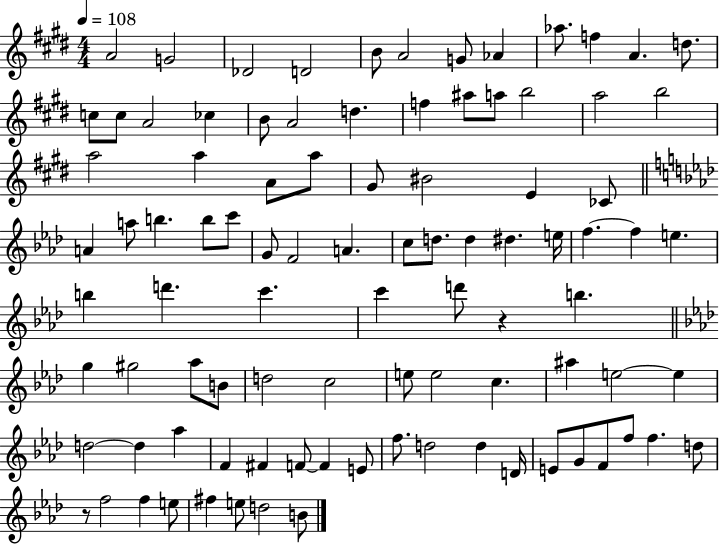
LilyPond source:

{
  \clef treble
  \numericTimeSignature
  \time 4/4
  \key e \major
  \tempo 4 = 108
  a'2 g'2 | des'2 d'2 | b'8 a'2 g'8 aes'4 | aes''8. f''4 a'4. d''8. | \break c''8 c''8 a'2 ces''4 | b'8 a'2 d''4. | f''4 ais''8 a''8 b''2 | a''2 b''2 | \break a''2 a''4 a'8 a''8 | gis'8 bis'2 e'4 ces'8 | \bar "||" \break \key aes \major a'4 a''8 b''4. b''8 c'''8 | g'8 f'2 a'4. | c''8 d''8. d''4 dis''4. e''16 | f''4.~ f''4 e''4. | \break b''4 d'''4. c'''4. | c'''4 d'''8 r4 b''4. | \bar "||" \break \key f \minor g''4 gis''2 aes''8 b'8 | d''2 c''2 | e''8 e''2 c''4. | ais''4 e''2~ e''4 | \break d''2~ d''4 aes''4 | f'4 fis'4 f'8~ f'4 e'8 | f''8. d''2 d''4 d'16 | e'8 g'8 f'8 f''8 f''4. d''8 | \break r8 f''2 f''4 e''8 | fis''4 e''8 d''2 b'8 | \bar "|."
}